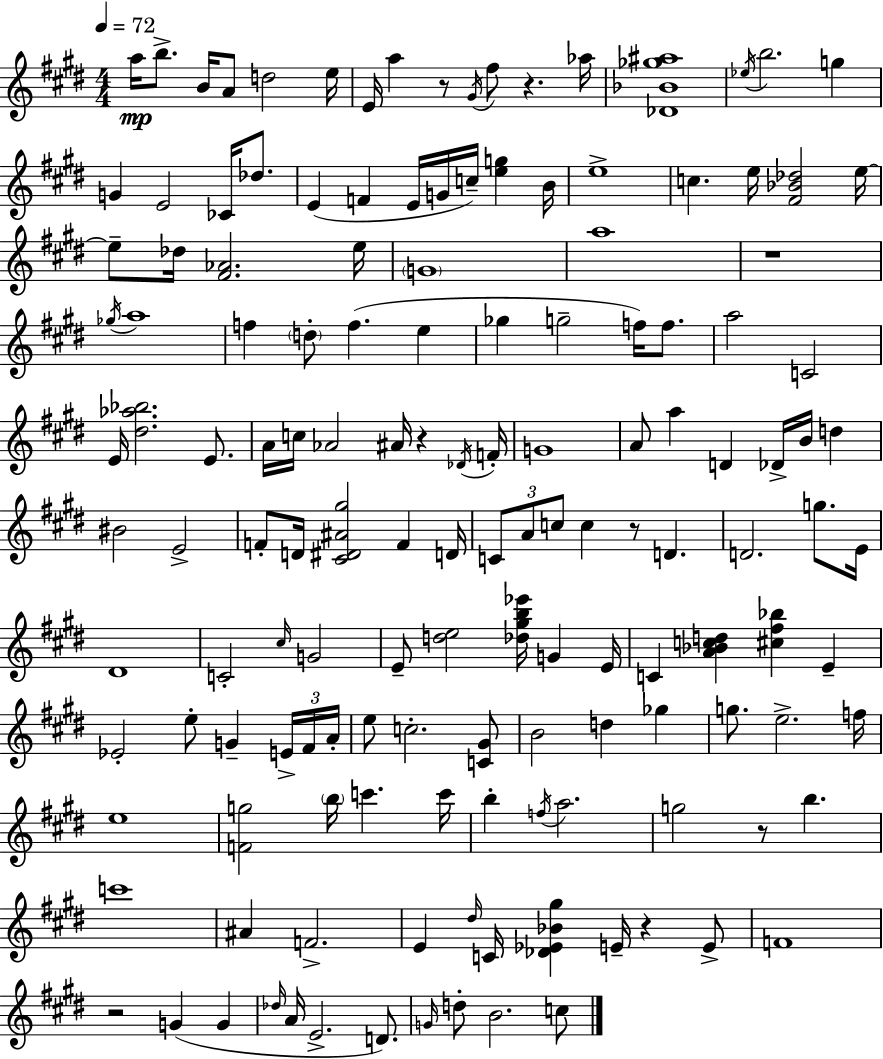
X:1
T:
M:4/4
L:1/8
Q:1/4=72
K:E
!mp!a/2 !accent!b3/2 B/2 A =d4 e/2 | E/2 a2 z {/G/2} f z3 _a/2 | [_D_B_g^a]8 | {/_e/2} b6 =g2 |
=G2 E4 _C/2 _d3/2 | (E2 =F2 E/2 =G/2 !tenuto!=c/2) [e=g]2 B/2 | !accent!e8 | =c3 e/2 [F_B_d]4 e/2- |
!tenuto!e _d/2 [F_A]6 e/2 | =G8 | a8 | z8 |
{/_g/2} a8 | =f2 .=d (=f3 e2 | _g2 !tenuto!=g4 =f/2) =f3/2 | a4 =C4 |
E/2 [d_a_b]6 E3/2 | A/2 =c/2 _A4 ^A/2 z2 {/_D/2} .=F/2 | =G8 | A a2 =D2 !accent!_D/2 B/2 =d2 |
^B4 !accent!E4 | .=F =D/2 [C^D^Ag]4 =F2 =D/2 | (3=C A =c =c2 z =D3 | =D6 =g3/2 E/2 |
D8 | .=C4 {^c/2} =G4 | !tenuto!E [=de]4 [_dgb_e']/2 =G2 =E/2 | =C2 [A_B=c=d]2 [^cf_b]2 !tenuto!E2 |
._E4 .=e !tenuto!=G2 (3!accent!=E/2 F/2 .A/2 | e .=c6 [=CG] | B4 =d2 _g2 | =g3/2 !accent!e6 =f/2 |
e8 | [=F=g]4 b/2 =c'3 =c'/2 | .b2 {/=f/2} a6 | =g4 z b3 |
=c'8 | ^A2 !accent!=F6 | E2 {d/2} =C/2 [_D_E_Bg]2 !tenuto!=E/2 z2 !accent!=E | =F8 |
z4 (=G2 =G2 | {_d/2} A/2 !accent!E6 =D3/2) | {=G/2} .=d B6 =c |]